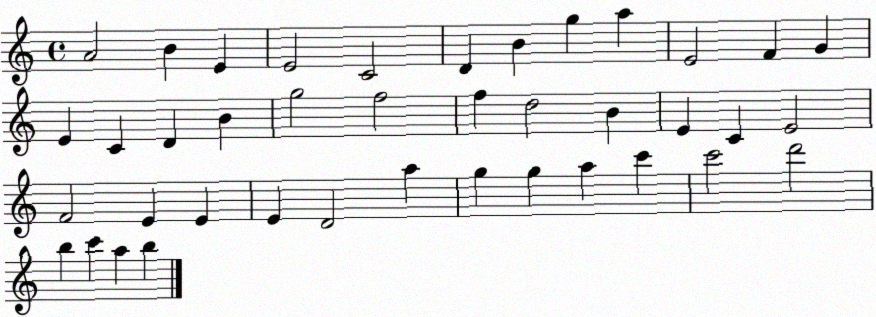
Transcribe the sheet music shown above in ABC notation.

X:1
T:
M:C
L:1/8
K:C
A4 B2 E2 | E4 C4 | D2 B2 g2 a2 | E4 F2 G2 |
E2 C2 D2 B2 | g4 f4 | f2 d4 B2 | E2 C2 E4 |
F4 E2 E2 | E2 D4 a2 | g2 g2 a2 c'2 | c'4 d'4 |
b2 c'2 a2 b2 |]